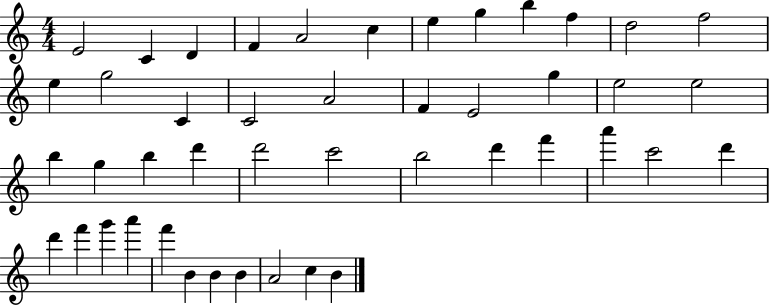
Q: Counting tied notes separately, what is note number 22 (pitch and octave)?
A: E5